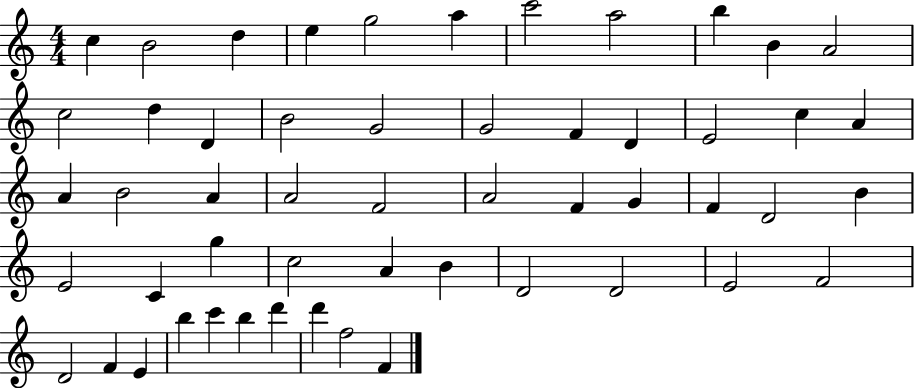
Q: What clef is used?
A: treble